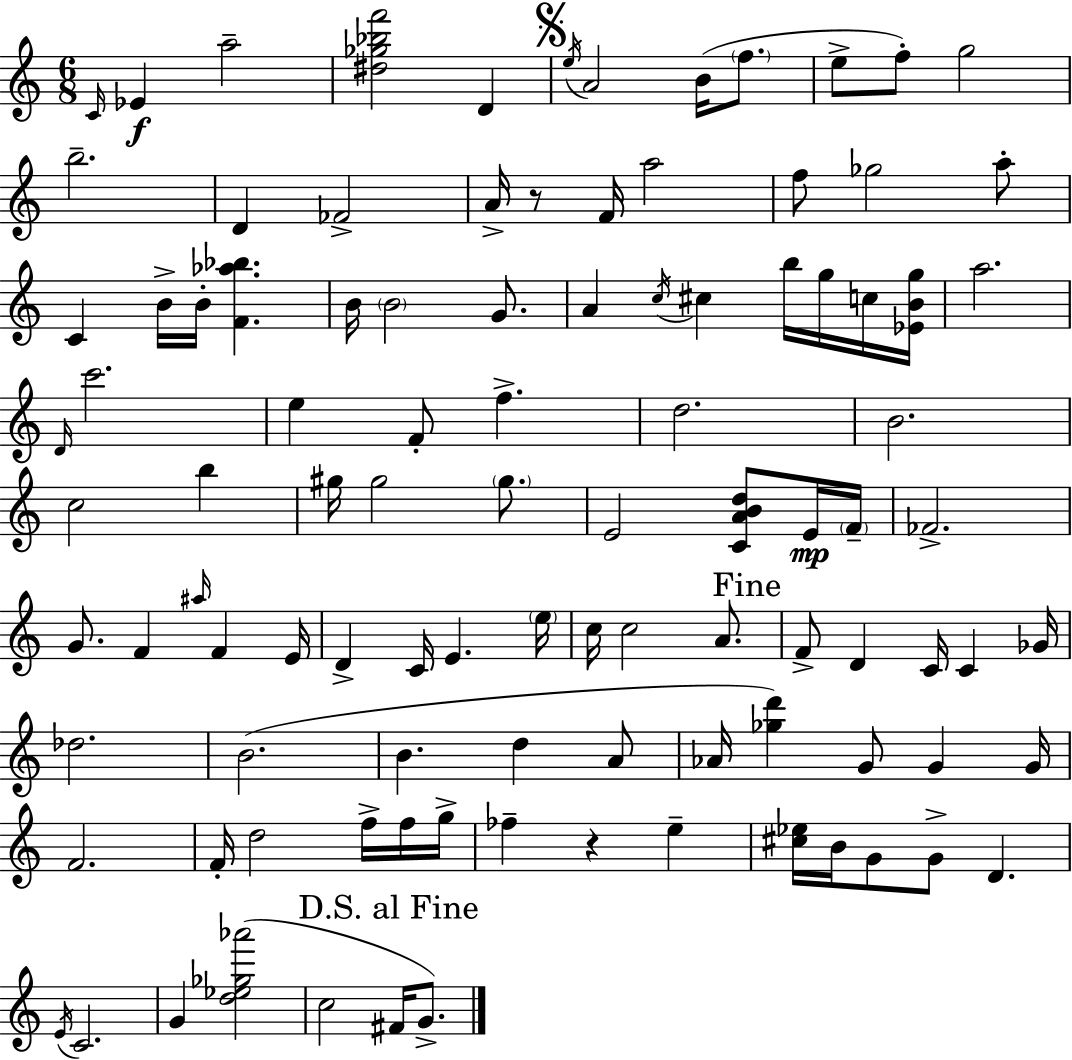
{C4/s} Eb4/q A5/h [D#5,Gb5,Bb5,F6]/h D4/q {E5/s} A4/h B4/s F5/e. E5/e F5/e G5/h B5/h. D4/q Fb4/h A4/s R/e F4/s A5/h F5/e Gb5/h A5/e C4/q B4/s B4/s [F4,Ab5,Bb5]/q. B4/s B4/h G4/e. A4/q {C5/s} C#5/q B5/s G5/s C5/s [Eb4,B4,G5]/s A5/h. {D4/s} C6/h. E5/q F4/e F5/q. D5/h. B4/h. C5/h B5/q G#5/s G#5/h G#5/e. E4/h [C4,A4,B4,D5]/e E4/s F4/s Fb4/h. G4/e. F4/q {A#5/s} F4/q E4/s D4/q C4/s E4/q. E5/s C5/s C5/h A4/e. F4/e D4/q C4/s C4/q Gb4/s Db5/h. B4/h. B4/q. D5/q A4/e Ab4/s [Gb5,D6]/q G4/e G4/q G4/s F4/h. F4/s D5/h F5/s F5/s G5/s Fb5/q R/q E5/q [C#5,Eb5]/s B4/s G4/e G4/e D4/q. {E4/s} C4/h. G4/q [D5,Eb5,Gb5,Ab6]/h C5/h F#4/s G4/e.